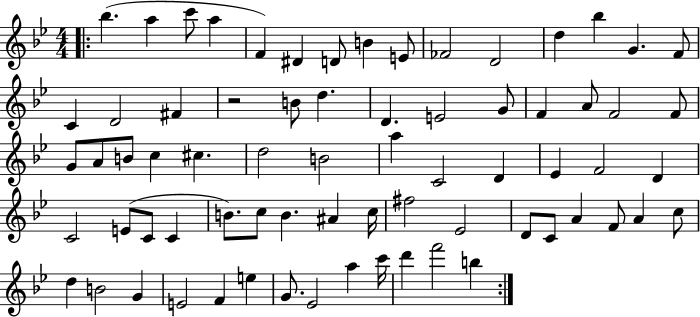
Bb5/q. A5/q C6/e A5/q F4/q D#4/q D4/e B4/q E4/e Fb4/h D4/h D5/q Bb5/q G4/q. F4/e C4/q D4/h F#4/q R/h B4/e D5/q. D4/q. E4/h G4/e F4/q A4/e F4/h F4/e G4/e A4/e B4/e C5/q C#5/q. D5/h B4/h A5/q C4/h D4/q Eb4/q F4/h D4/q C4/h E4/e C4/e C4/q B4/e. C5/e B4/q. A#4/q C5/s F#5/h Eb4/h D4/e C4/e A4/q F4/e A4/q C5/e D5/q B4/h G4/q E4/h F4/q E5/q G4/e. Eb4/h A5/q C6/s D6/q F6/h B5/q